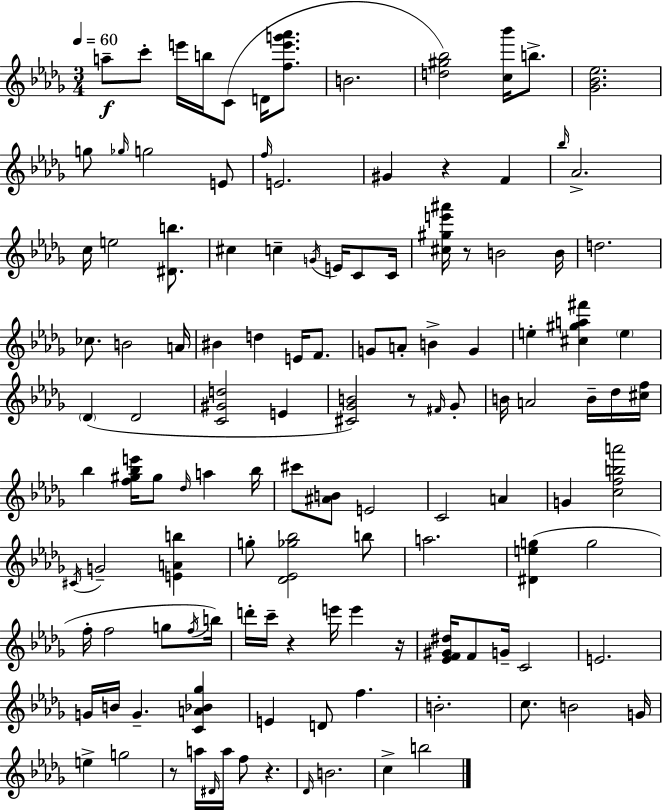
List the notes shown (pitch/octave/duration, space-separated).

A5/e C6/e E6/s B5/s C4/e D4/s [F5,E6,G6,Ab6]/e. B4/h. [D5,G#5,Bb5]/h [C5,Bb6]/s B5/e. [Gb4,Bb4,Eb5]/h. G5/e {Gb5/s} G5/h E4/e {F5/s} E4/h. G#4/q R/q F4/q {Bb5/s} Ab4/h. C5/s E5/h [D#4,B5]/e. C#5/q C5/q {G4/s} E4/s C4/e C4/s [C#5,G#5,E6,A#6]/s R/e B4/h B4/s D5/h. Cb5/e. B4/h A4/s B#4/q D5/q E4/s F4/e. G4/e A4/e B4/q G4/q E5/q [C#5,G#5,A5,F#6]/q E5/q Db4/q Db4/h [C4,G#4,D5]/h E4/q [C#4,Gb4,B4]/h R/e {F#4/s} Gb4/e B4/s A4/h B4/s Db5/s [C#5,F5]/s Bb5/q [F5,G#5,Bb5,E6]/s G#5/e {Db5/s} A5/q Bb5/s C#6/e [A#4,B4]/e E4/h C4/h A4/q G4/q [C5,F5,B5,A6]/h {C#4/s} G4/h [E4,A4,B5]/q G5/e [Db4,Eb4,Gb5,Bb5]/h B5/e A5/h. [D#4,E5,G5]/q G5/h F5/s F5/h G5/e {F5/s} B5/s D6/s C6/s R/q E6/s E6/q R/s [Eb4,F4,G#4,D#5]/s F4/e G4/s C4/h E4/h. G4/s B4/s G4/q. [C4,A4,Bb4,Gb5]/q E4/q D4/e F5/q. B4/h. C5/e. B4/h G4/s E5/q G5/h R/e A5/s {D#4/s} A5/s F5/e R/q. {Db4/s} B4/h. C5/q B5/h